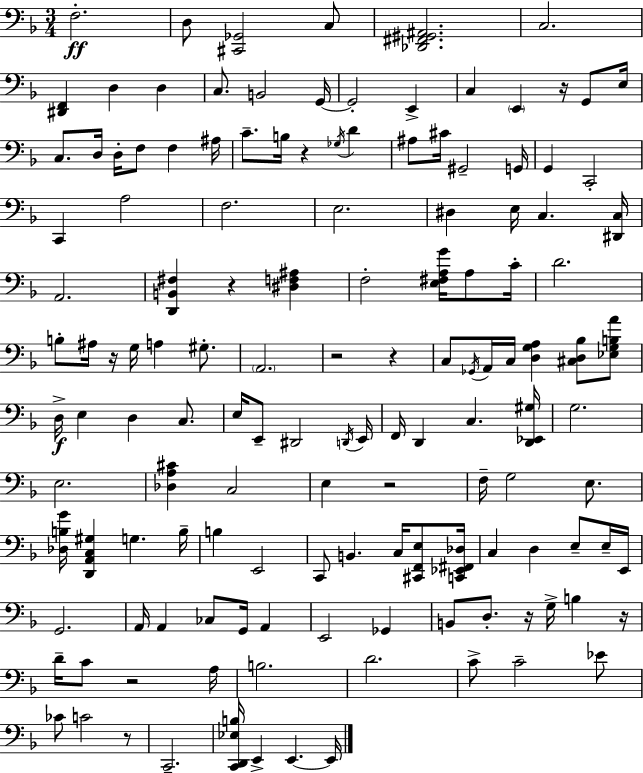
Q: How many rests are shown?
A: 11